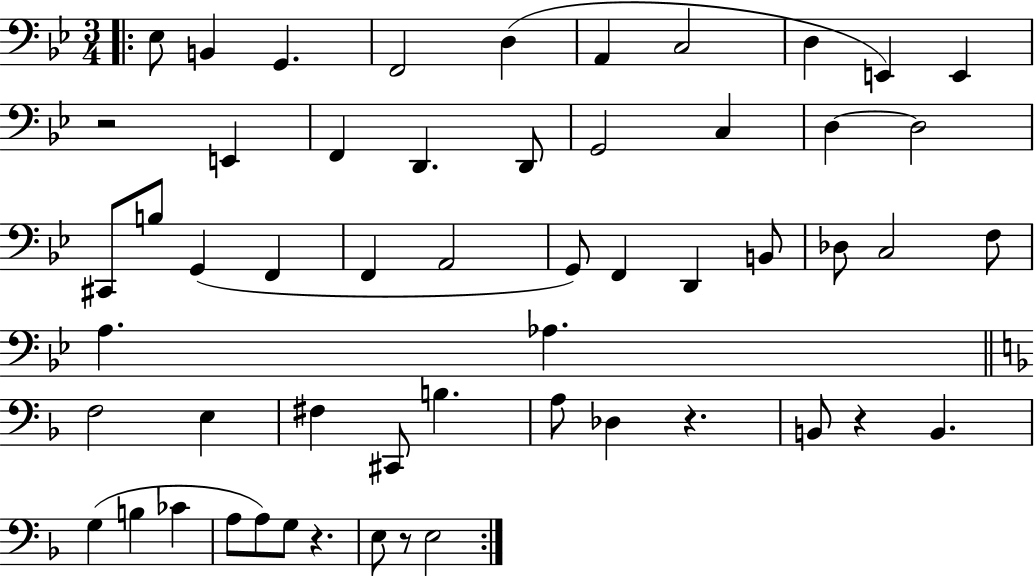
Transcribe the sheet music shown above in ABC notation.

X:1
T:
M:3/4
L:1/8
K:Bb clef=bass
|: E, =B,,2 G,,3 | F,,4 (D,2 | A,,2 C,4 | D,2 =E,,2) =E,,2 |
z4 =E,,2 | F,,2 D,,3 D,, | G,,4 C,2 | D,2- D,4 |
^C,, =B, (G,,2 F,,2 | F,,2 A,,4 | G,,) F,,2 D,,2 =B,, | _D, C,4 F, |
A,3 _A,3 ||
K:F clef=bass
F,4 E,2 | ^F,2 ^C,, =B,3 | A, _D,2 z3 | =B,, z2 =B,,3 |
(G,2 =B,2 _C2 | A, A,) G, z3 | E, z E,4 :|